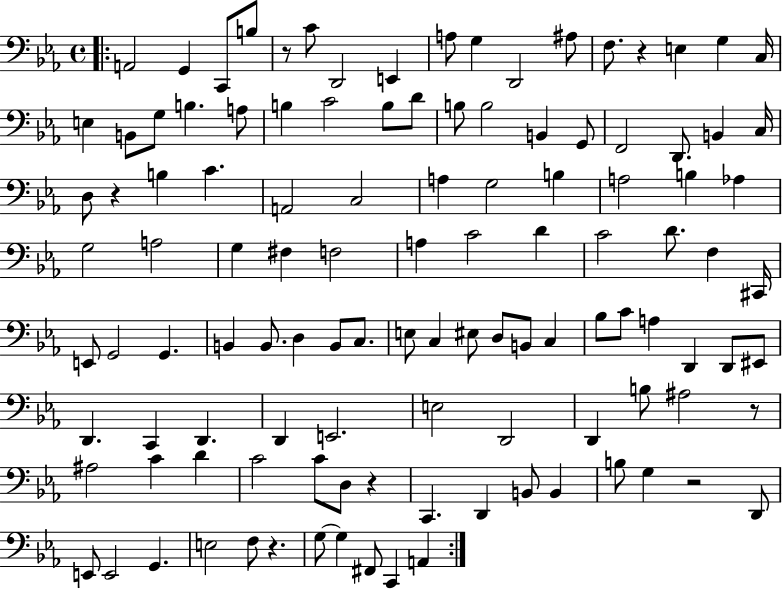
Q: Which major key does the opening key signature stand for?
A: Eb major